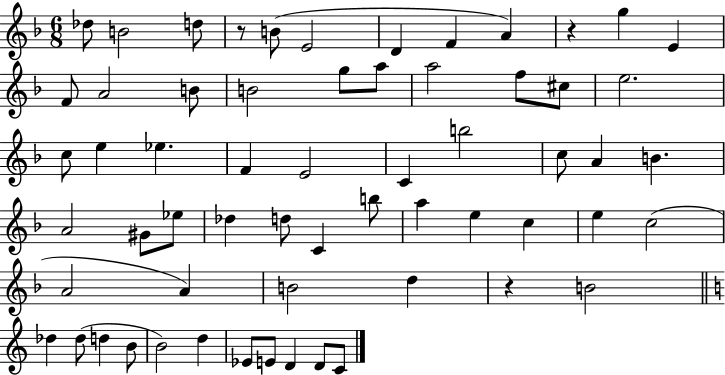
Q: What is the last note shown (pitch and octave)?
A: C4